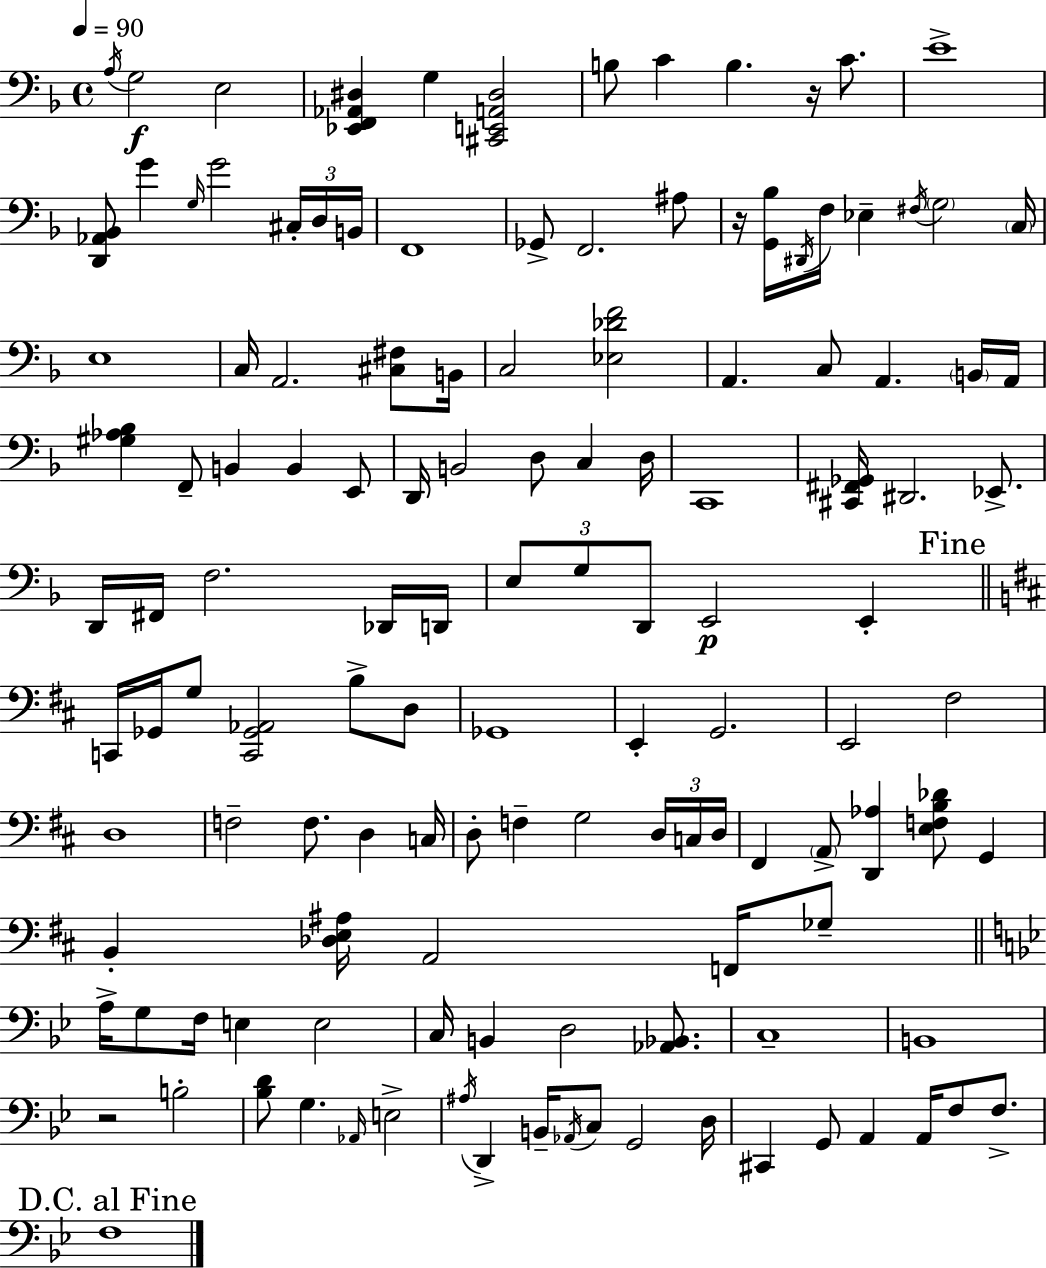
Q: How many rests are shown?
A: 3